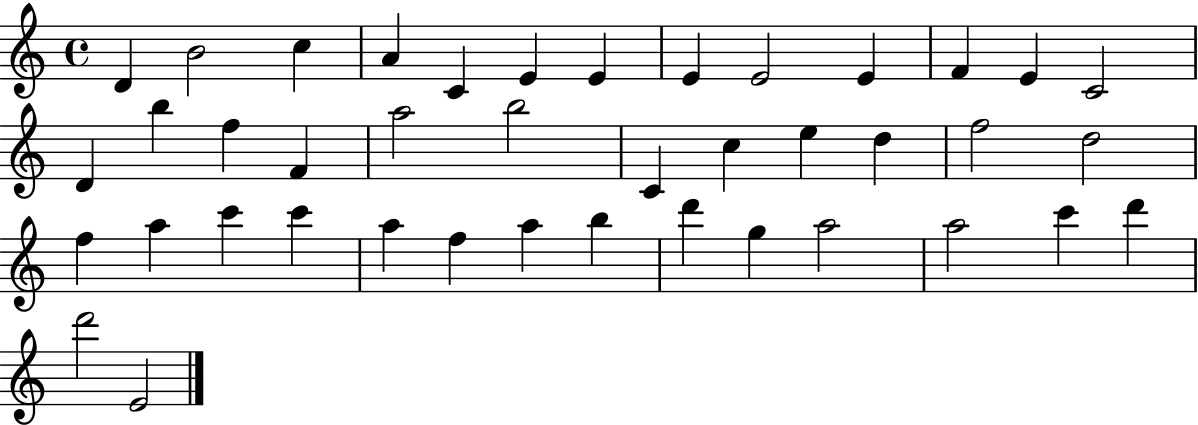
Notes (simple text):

D4/q B4/h C5/q A4/q C4/q E4/q E4/q E4/q E4/h E4/q F4/q E4/q C4/h D4/q B5/q F5/q F4/q A5/h B5/h C4/q C5/q E5/q D5/q F5/h D5/h F5/q A5/q C6/q C6/q A5/q F5/q A5/q B5/q D6/q G5/q A5/h A5/h C6/q D6/q D6/h E4/h